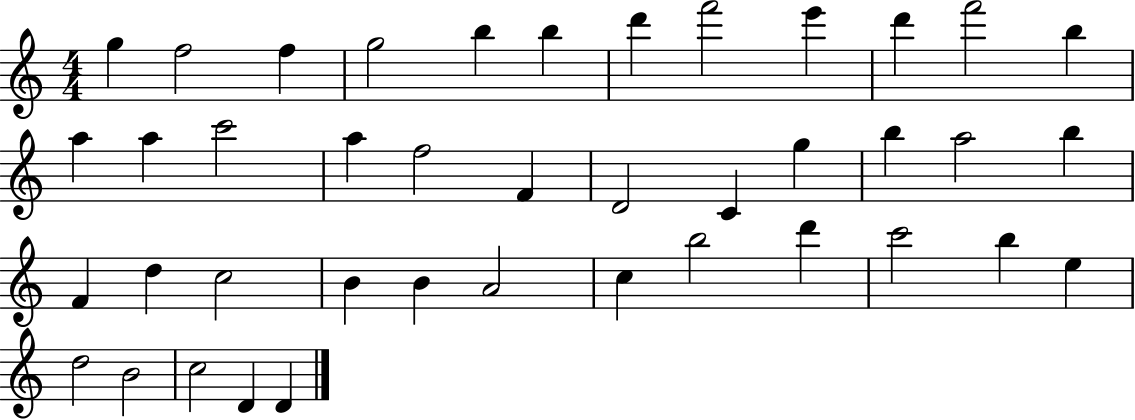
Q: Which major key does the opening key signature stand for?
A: C major